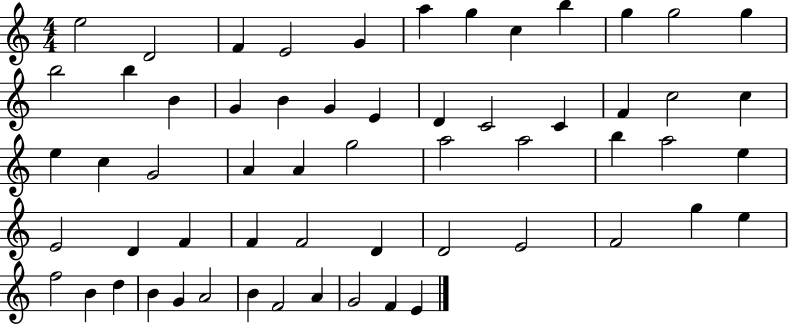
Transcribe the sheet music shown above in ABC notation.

X:1
T:
M:4/4
L:1/8
K:C
e4 D4 | F2 E4 G2 | a2 g2 c2 b2 | g2 g4 g2 |
b4 b2 B2 | G2 B2 G2 E2 | D2 C4 C2 | F2 c4 c2 |
e2 c2 G4 | A2 A2 g4 | a4 a4 | b2 a4 e2 |
E4 D2 F2 | F2 F4 D2 | D4 E4 | F4 g2 e2 |
f4 B2 d2 | B2 G2 A4 | B2 F4 A2 | G4 F2 E2 |]